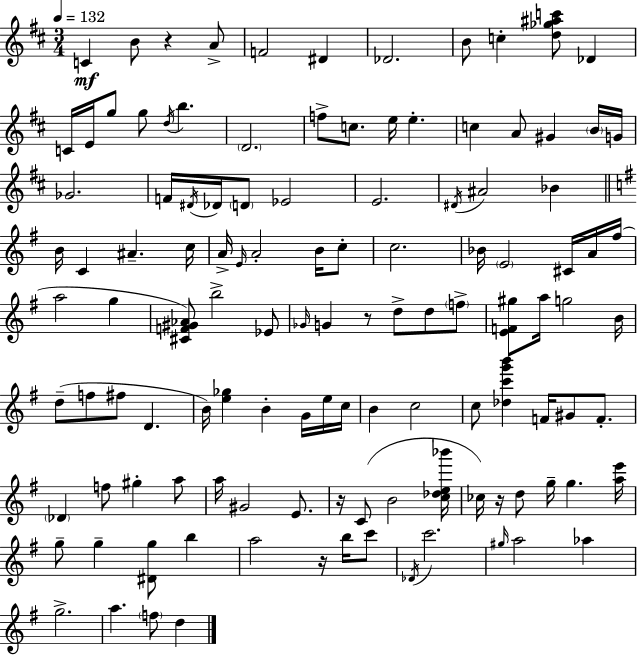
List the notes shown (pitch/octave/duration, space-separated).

C4/q B4/e R/q A4/e F4/h D#4/q Db4/h. B4/e C5/q [D5,Gb5,A#5,C6]/e Db4/q C4/s E4/s G5/e G5/e {D5/s} B5/q. D4/h. F5/e C5/e. E5/s E5/q. C5/q A4/e G#4/q B4/s G4/s Gb4/h. F4/s {D#4/s} Db4/s D4/e Eb4/h E4/h. {D#4/s} A#4/h Bb4/q B4/s C4/q A#4/q. C5/s A4/s {E4/s} A4/h B4/s C5/e C5/h. Bb4/s E4/h C#4/s A4/s F#5/s A5/h G5/q [C#4,F4,G#4,Ab4]/e B5/h Eb4/e {Gb4/s} G4/q R/e D5/e D5/e F5/e [E4,F4,G#5]/e A5/s G5/h B4/s D5/e F5/e F#5/e D4/q. B4/s [E5,Gb5]/q B4/q G4/s E5/s C5/s B4/q C5/h C5/e [Db5,C6,G6,B6]/q F4/s G#4/e F4/e. Db4/q F5/e G#5/q A5/e A5/s G#4/h E4/e. R/s C4/e B4/h [C5,Db5,E5,Bb6]/s Cb5/s R/s D5/e G5/s G5/q. [A5,E6]/s G5/e G5/q [D#4,G5]/e B5/q A5/h R/s B5/s C6/e {Db4/s} C6/h. {G#5/s} A5/h Ab5/q G5/h. A5/q. F5/e D5/q